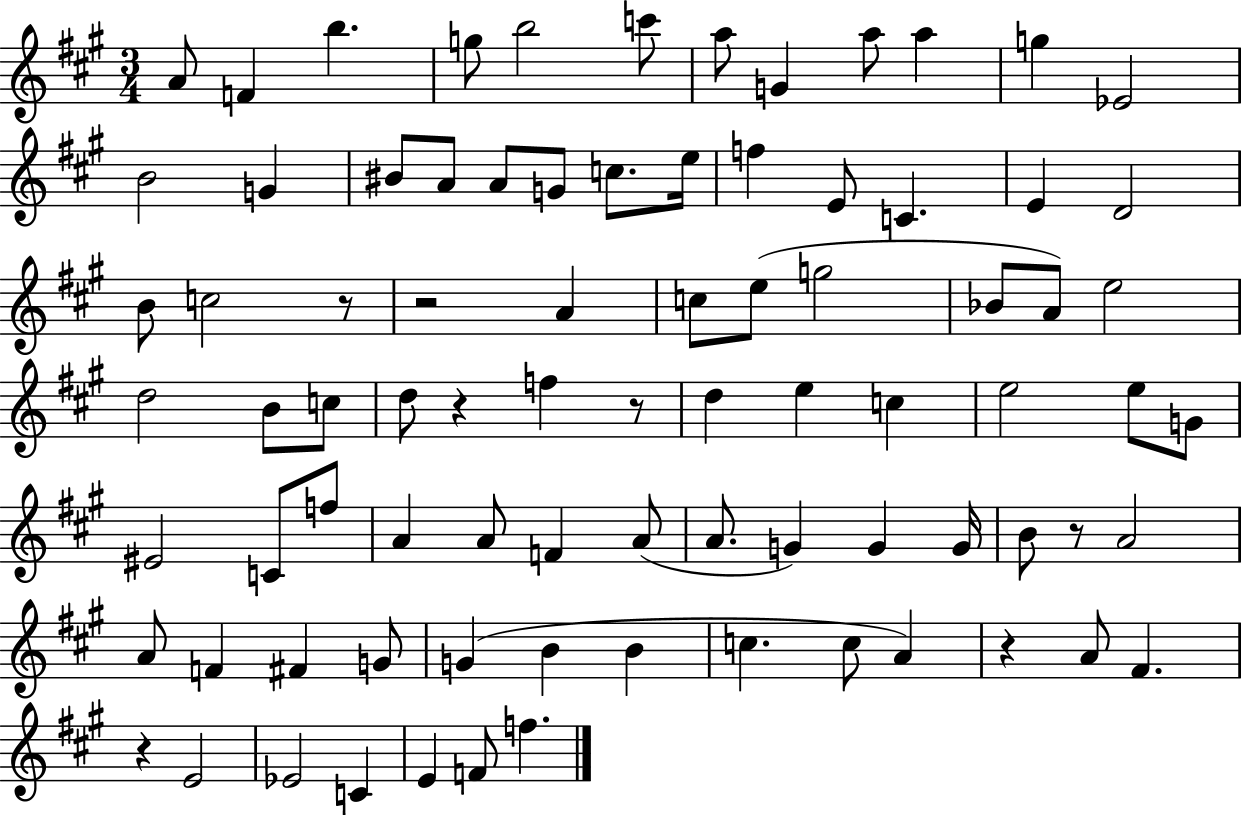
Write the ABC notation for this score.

X:1
T:
M:3/4
L:1/8
K:A
A =F2 b3 | =g b4 =c' | a =G2 a a2 | =g2 _E4 |
B4 =G2 | ^B A A =G =c3/2 e/2 | =f2 E =C3 | E2 D4 |
B =c4 z | z4 A2 | =c (e =g4 | _B A) e4 |
d4 B =c | d z2 =f2 z | d2 e2 =c2 | e4 e =G |
^E4 =C =f | A2 A =F2 (A | A3/2 =G2) =G2 =G/2 | B z A4 |
A =F2 ^F2 =G | (=G2 B2 B2 | =c3 =c A2) | z2 A F3 |
z2 E4 | _E4 =C2 | E2 =F =f3 |]